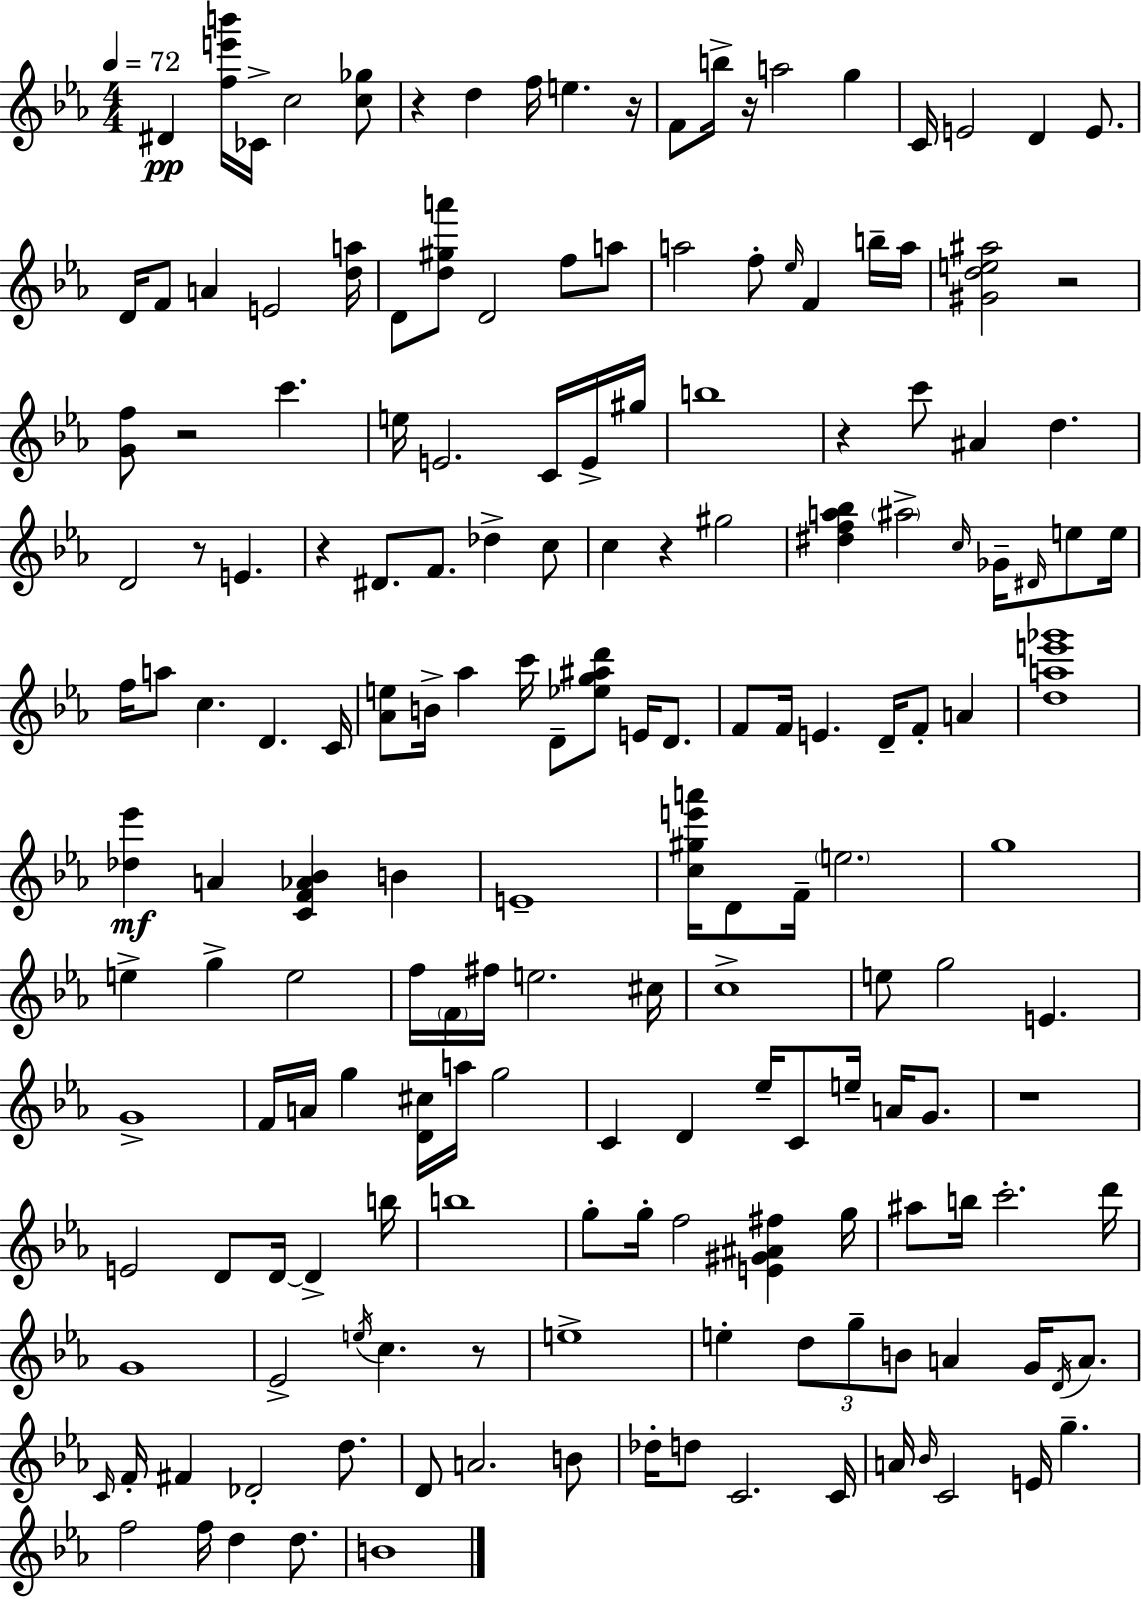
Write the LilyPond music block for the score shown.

{
  \clef treble
  \numericTimeSignature
  \time 4/4
  \key ees \major
  \tempo 4 = 72
  dis'4\pp <f'' e''' b'''>16 ces'16-> c''2 <c'' ges''>8 | r4 d''4 f''16 e''4. r16 | f'8 b''16-> r16 a''2 g''4 | c'16 e'2 d'4 e'8. | \break d'16 f'8 a'4 e'2 <d'' a''>16 | d'8 <d'' gis'' a'''>8 d'2 f''8 a''8 | a''2 f''8-. \grace { ees''16 } f'4 b''16-- a''16 | <gis' d'' e'' ais''>2 r2 | \break <g' f''>8 r2 c'''4. | e''16 e'2. c'16 e'16-> gis''16 | b''1 | r4 c'''8 ais'4 d''4. | \break d'2 r8 e'4. | r4 dis'8. f'8. des''4-> c''8 | c''4 r4 gis''2 | <dis'' f'' a'' bes''>4 \parenthesize ais''2-> \grace { c''16 } ges'16-- \grace { dis'16 } e''8 e''16 | \break f''16 a''8 c''4. d'4. c'16 | <aes' e''>8 b'16-> aes''4 c'''16 d'8-- <ees'' g'' ais'' d'''>8 e'16 d'8. | f'8 f'16 e'4. d'16-- f'8-. a'4 | <d'' a'' e''' ges'''>1 | \break <des'' ees'''>4\mf a'4 <c' f' aes' bes'>4 b'4 | e'1-- | <c'' gis'' e''' a'''>16 d'8 f'16-- \parenthesize e''2. | g''1 | \break e''4-> g''4-> e''2 | f''16 \parenthesize f'16 fis''16 e''2. cis''16 | c''1-> | e''8 g''2 e'4. | \break g'1-> | f'16 a'16 g''4 <d' cis''>16 a''16 g''2 | c'4 d'4 ees''16-- c'8 e''16-- a'16 g'8. | r1 | \break e'2 d'8 d'16~ d'4-> b''16 | b''1 | g''8-. g''16-. f''2 <e' gis' ais' fis''>4 g''16 | ais''8 b''16 c'''2.-. d'''16 | \break g'1 | ees'2-> \acciaccatura { e''16 } c''4. r8 | e''1-> | e''4-. \tuplet 3/2 { d''8 g''8-- b'8 } a'4 g'16 \acciaccatura { d'16 } a'8. | \break \grace { c'16 } f'16-. fis'4 des'2-. d''8. | d'8 a'2. b'8 | des''16-. d''8 c'2. c'16 | a'16 \grace { bes'16 } c'2 e'16 g''4.-- | \break f''2 f''16 d''4 d''8. | b'1 | \bar "|."
}